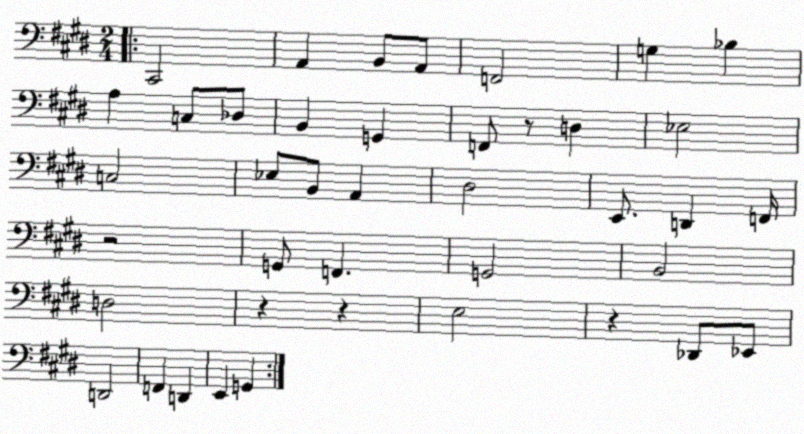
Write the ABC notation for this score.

X:1
T:
M:2/4
L:1/8
K:E clef=bass
|: C,,4 | A,,2 B,, A,, | =F,,4 | =G,2 _B,2 |
A,2 =C, _D, | B,,2 =G,,2 | =F,, z =D,2 | _E,4 |
=C,4 | _E, B,, A,,2 | D,4 | E,,3/2 =D,,2 =F,,/2 |
z4 | =G,, =F,,3 | =G,,4 | B,,4 |
=D,4 | z2 z2 | E,4 | z2 _D,, _E,, |
=D,,4 | =F,,2 =D,,2 | E,,2 =G,,2 :|